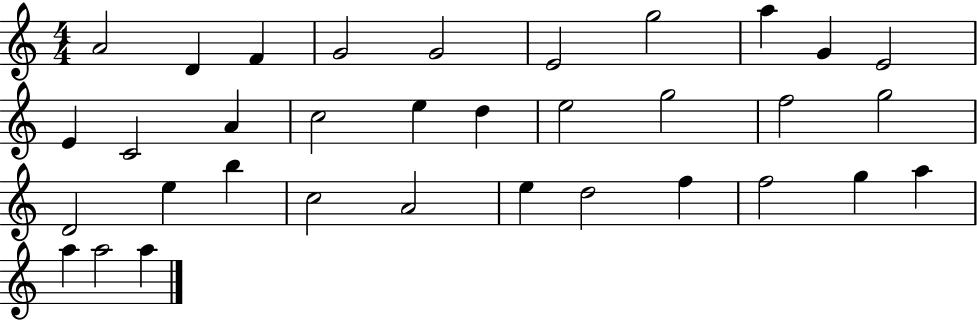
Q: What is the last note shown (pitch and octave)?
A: A5